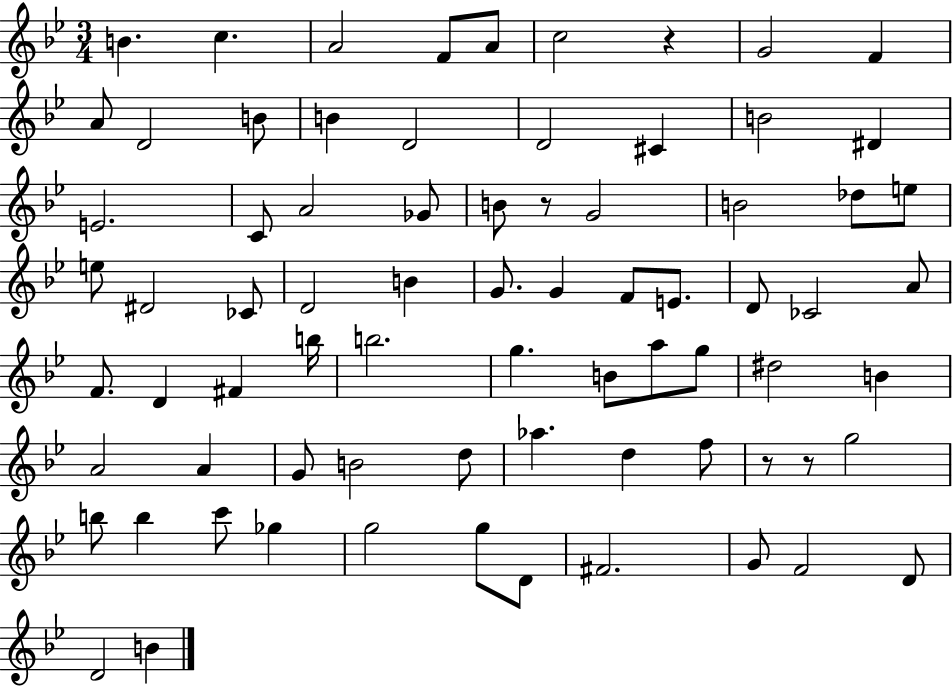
{
  \clef treble
  \numericTimeSignature
  \time 3/4
  \key bes \major
  b'4. c''4. | a'2 f'8 a'8 | c''2 r4 | g'2 f'4 | \break a'8 d'2 b'8 | b'4 d'2 | d'2 cis'4 | b'2 dis'4 | \break e'2. | c'8 a'2 ges'8 | b'8 r8 g'2 | b'2 des''8 e''8 | \break e''8 dis'2 ces'8 | d'2 b'4 | g'8. g'4 f'8 e'8. | d'8 ces'2 a'8 | \break f'8. d'4 fis'4 b''16 | b''2. | g''4. b'8 a''8 g''8 | dis''2 b'4 | \break a'2 a'4 | g'8 b'2 d''8 | aes''4. d''4 f''8 | r8 r8 g''2 | \break b''8 b''4 c'''8 ges''4 | g''2 g''8 d'8 | fis'2. | g'8 f'2 d'8 | \break d'2 b'4 | \bar "|."
}